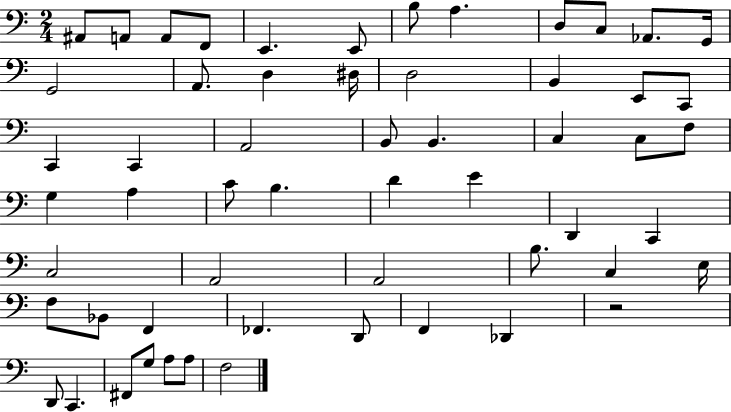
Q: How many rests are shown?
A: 1